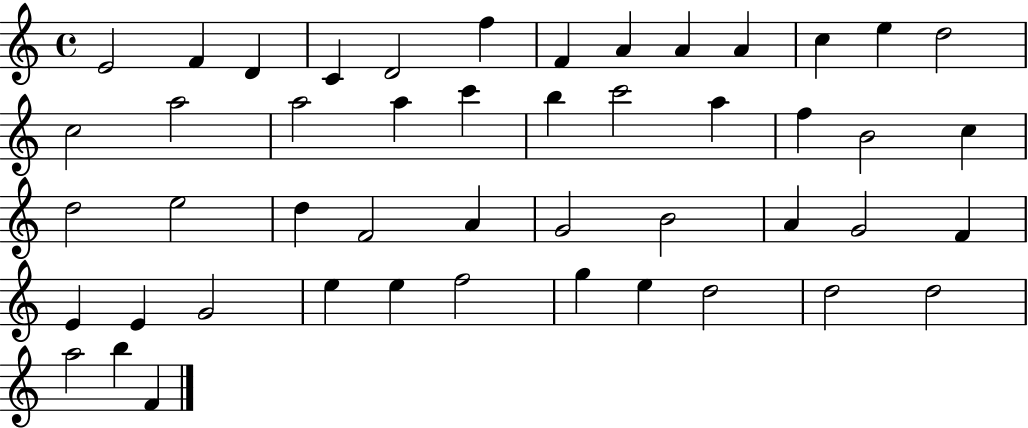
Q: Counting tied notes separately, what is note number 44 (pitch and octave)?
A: D5